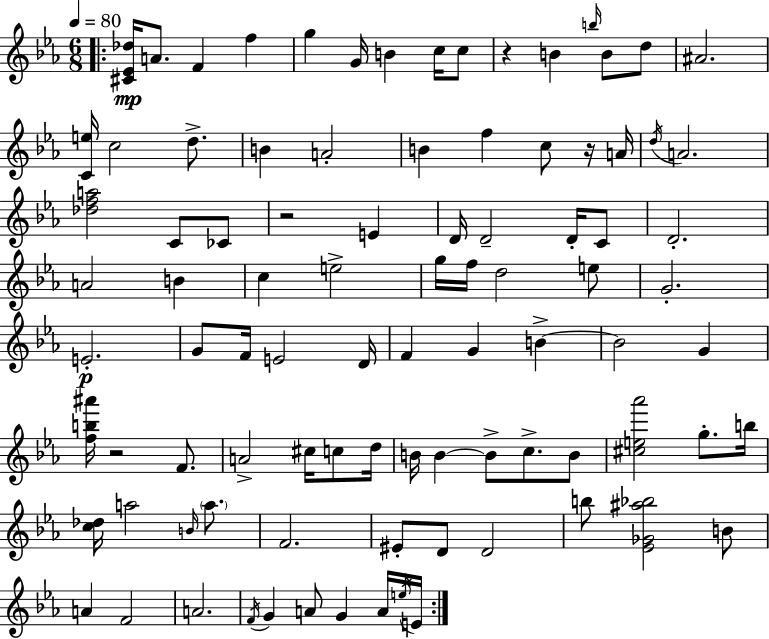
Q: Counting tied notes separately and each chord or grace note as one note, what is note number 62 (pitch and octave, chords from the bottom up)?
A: B4